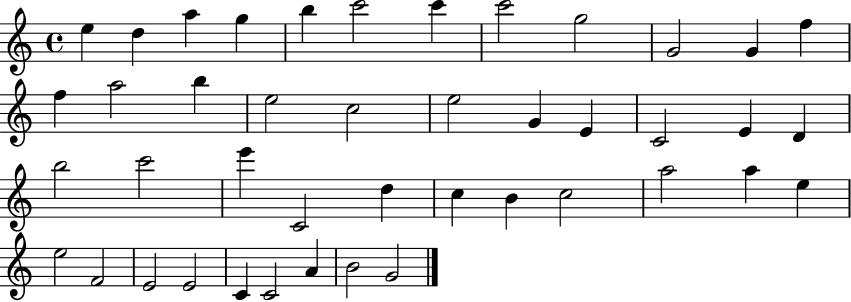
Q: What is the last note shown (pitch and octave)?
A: G4